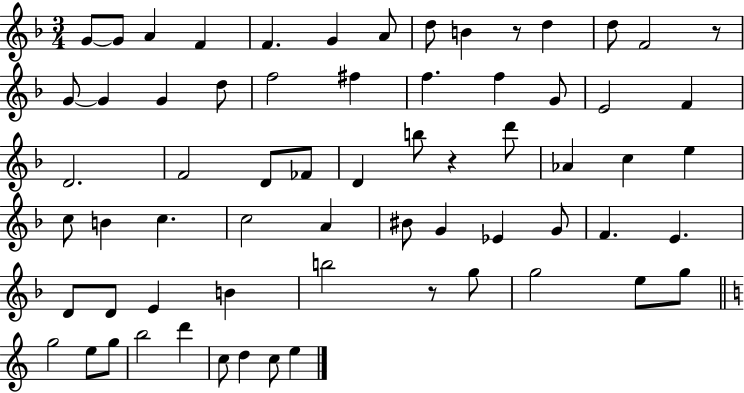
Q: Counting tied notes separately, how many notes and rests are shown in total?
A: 66